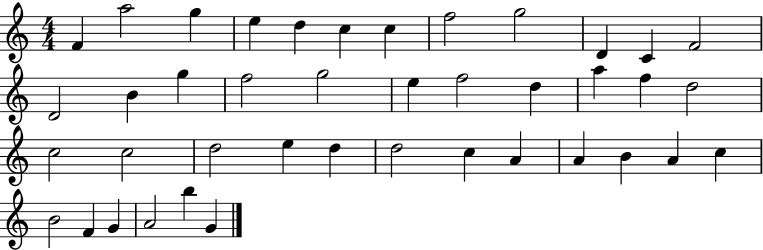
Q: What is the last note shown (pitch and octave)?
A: G4